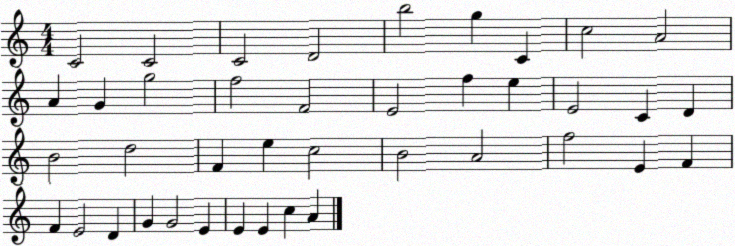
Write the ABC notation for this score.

X:1
T:
M:4/4
L:1/8
K:C
C4 C4 | C4 D4 | b4 g2 C2 | c4 A4 |
A2 G2 g4 | f4 F4 | E4 f2 e2 | E4 C2 D2 |
B4 d4 | F2 e2 c4 | B4 A4 | f4 E2 F2 |
F2 E4 D2 | G2 G4 E2 | E2 E2 c2 A2 |]